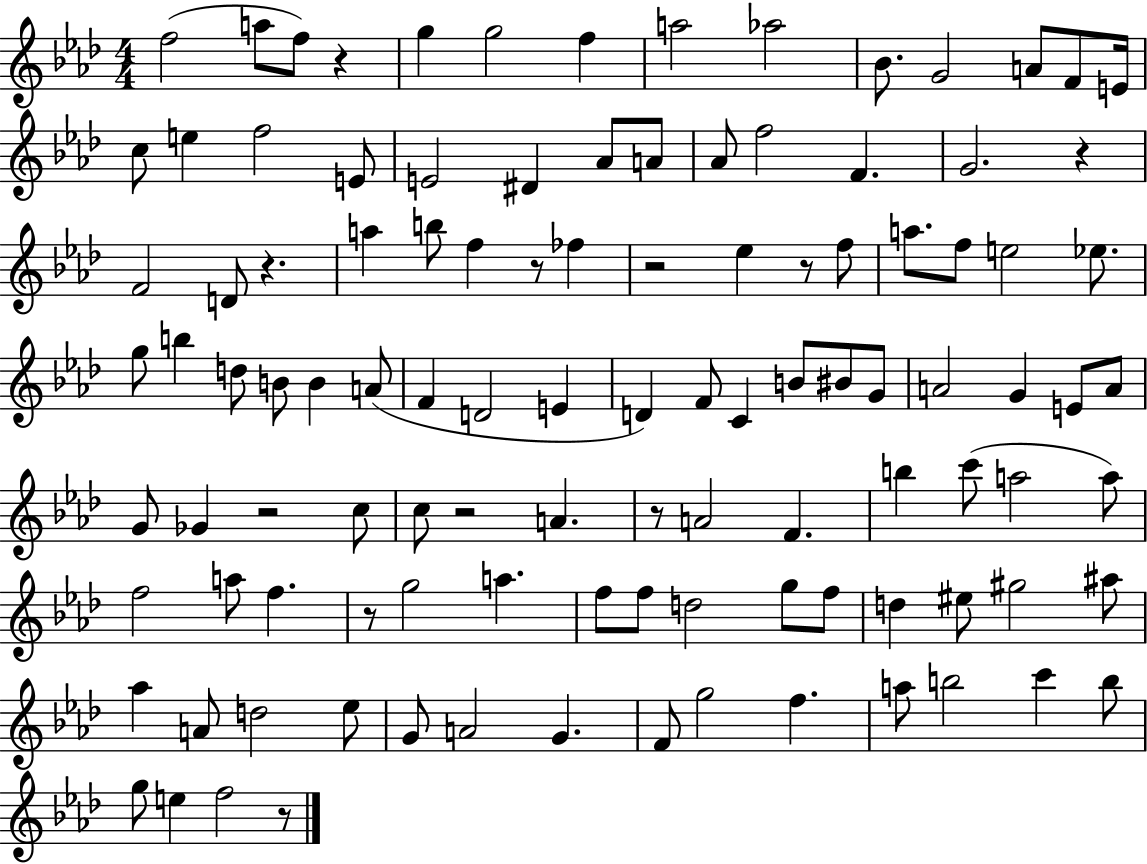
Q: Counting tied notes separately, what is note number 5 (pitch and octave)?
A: G5